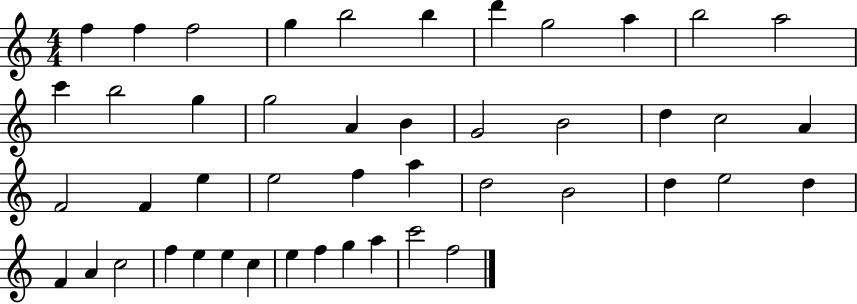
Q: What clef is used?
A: treble